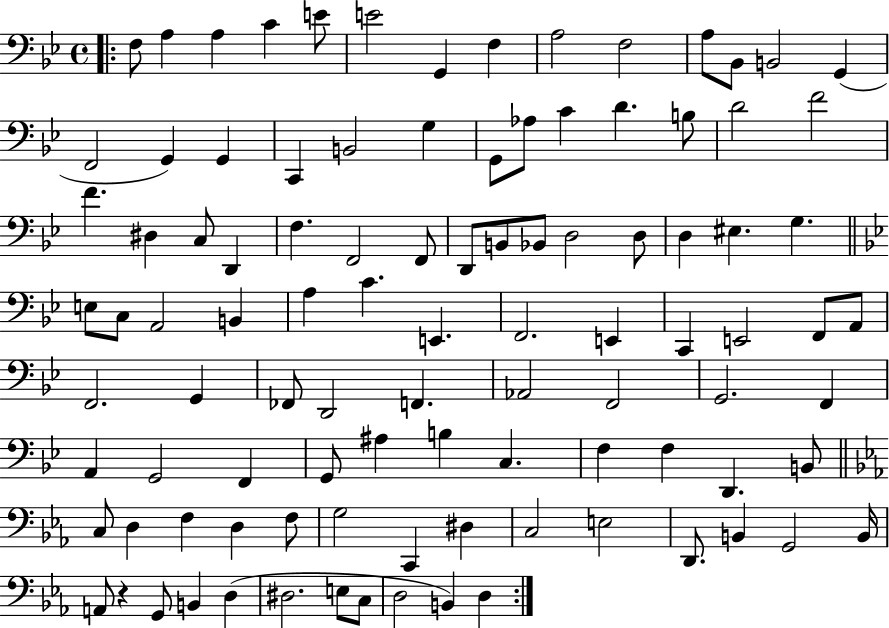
F3/e A3/q A3/q C4/q E4/e E4/h G2/q F3/q A3/h F3/h A3/e Bb2/e B2/h G2/q F2/h G2/q G2/q C2/q B2/h G3/q G2/e Ab3/e C4/q D4/q. B3/e D4/h F4/h F4/q. D#3/q C3/e D2/q F3/q. F2/h F2/e D2/e B2/e Bb2/e D3/h D3/e D3/q E#3/q. G3/q. E3/e C3/e A2/h B2/q A3/q C4/q. E2/q. F2/h. E2/q C2/q E2/h F2/e A2/e F2/h. G2/q Fb2/e D2/h F2/q. Ab2/h F2/h G2/h. F2/q A2/q G2/h F2/q G2/e A#3/q B3/q C3/q. F3/q F3/q D2/q. B2/e C3/e D3/q F3/q D3/q F3/e G3/h C2/q D#3/q C3/h E3/h D2/e. B2/q G2/h B2/s A2/e R/q G2/e B2/q D3/q D#3/h. E3/e C3/e D3/h B2/q D3/q